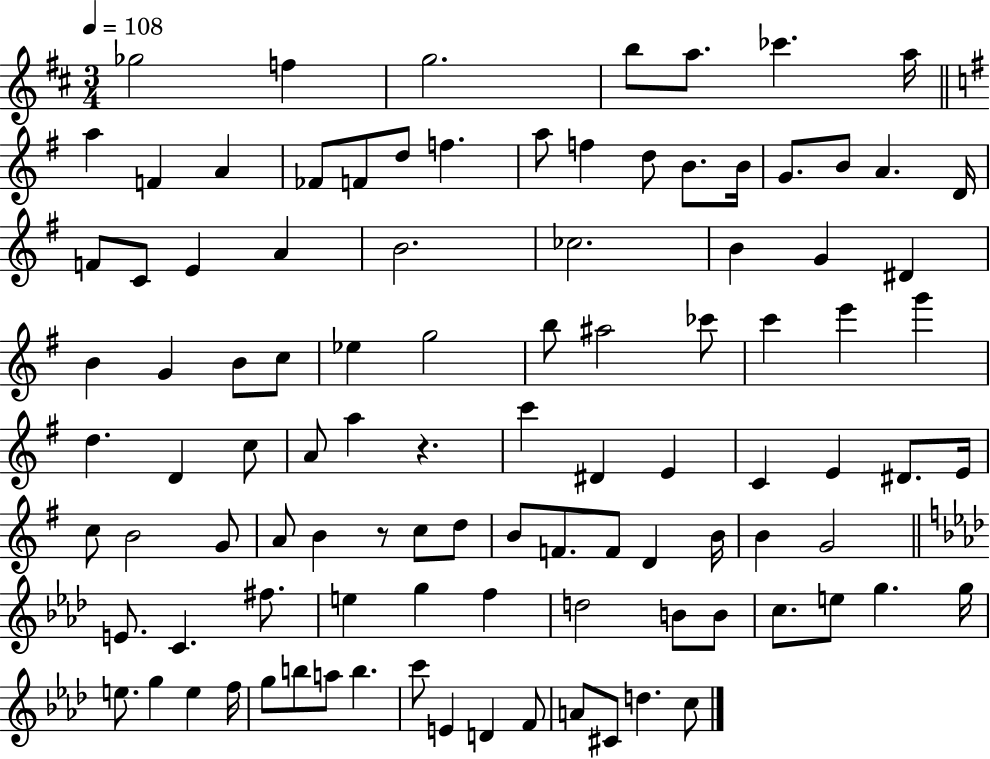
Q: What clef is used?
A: treble